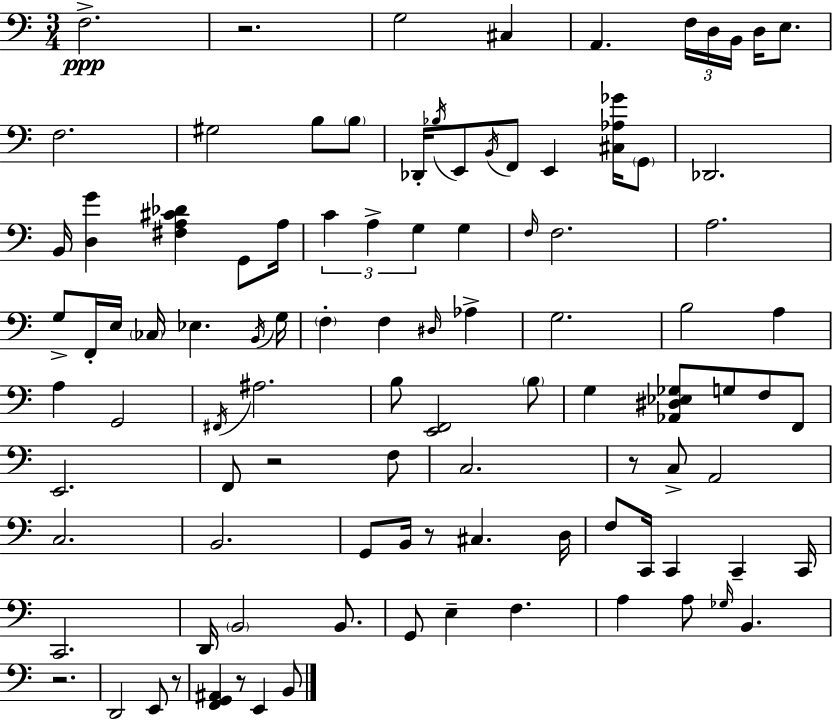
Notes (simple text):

F3/h. R/h. G3/h C#3/q A2/q. 3(F3/s D3/s B2/s) D3/s E3/e. F3/h. G#3/h B3/e B3/e Db2/s {Bb3/s} E2/e {B2/s} F2/e E2/q [C#3,Ab3,Gb4]/s G2/e Db2/h. B2/s [D3,G4]/q [F#3,A3,C#4,Db4]/q G2/e A3/s 3(C4/q A3/q G3/q) G3/q {F3/s} F3/h. A3/h. G3/e F2/s E3/s Cb3/s Eb3/q. {B2/s} G3/s F3/q F3/q {D#3/s} Ab3/q G3/h. B3/h A3/q A3/q G2/h {F#2/s} A#3/h. B3/e [E2,F2]/h B3/e G3/q [Ab2,D#3,Eb3,Gb3]/e G3/e F3/e F2/e E2/h. F2/e R/h F3/e C3/h. R/e C3/e A2/h C3/h. B2/h. G2/e B2/s R/e C#3/q. D3/s F3/e C2/s C2/q C2/q C2/s C2/h. D2/s B2/h B2/e. G2/e E3/q F3/q. A3/q A3/e {Gb3/s} B2/q. R/h. D2/h E2/e R/e [F2,G2,A#2]/q R/e E2/q B2/e